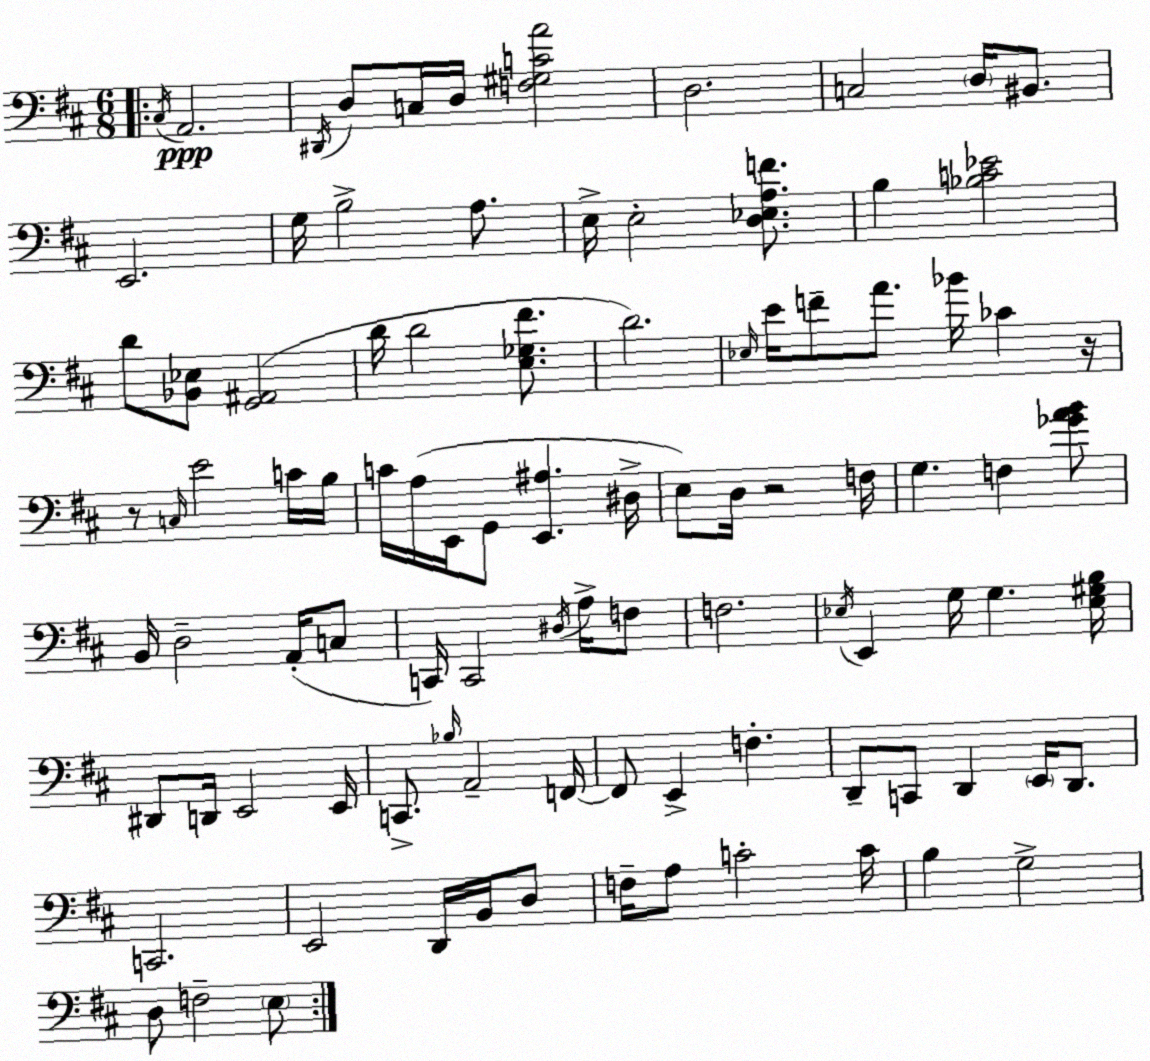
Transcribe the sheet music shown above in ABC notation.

X:1
T:
M:6/8
L:1/8
K:D clef=bass
|: {/C,/2} !ppp!A,,6 | {/^D,,/2} =D, =C,/2 =D,/2 [=F,^G,=CA]4 | D,6 | =C,4 D,/2 ^B,,3/2 |
E,,6 | G,/2 !accent!B,4 A,3/2 | !accent!E,/2 .E,4 [D,_E,A,=F]3/2 | B,2 [_B,=C_E]4 |
D [_B,,_E,] ([G,,^A,,]4 | D/2 D4 [E,_G,F]3/2 | D6) | {_E,/2} =E/2 !tenuto!=F A3/2 _B/2 _C2 z/2 |
z {=C,/2} E4 =C/2 B,/2 | =C/2 (A,/2 E,,/2 G,, [E,,^A,]3 !accent!^D,/2 | E,) D,/2 z4 =F,/2 | G,3 =F,2 [_GAB] |
B,,/2 !tenuto!D,4 (.A,,/2 =C, | =C,,/2) =C,,4 {/^D,/2} !accent!A,/2 =F, | =F,6 | {/_E,/2} =E,,2 G,/2 G,3 [_E,^G,B,]/2 |
^D,, =D,,/2 E,,4 E,,/2 | !accent!=C,,3/2 {_B,/2} !tenuto!A,,4 =F,,/2- | =F,, !accent!E,,2 .=F,3 | !tenuto!D,, =C,, D,,2 E,,/2 D,,3/2 |
=C,,6 | E,,4 D,,/2 B,,/2 D, | !tenuto!=F,/2 A, .=C4 =C/2 | B,2 !accent!G,4 |
D, !tenuto!=F,4 E, :|